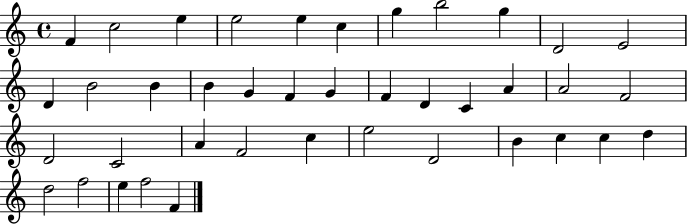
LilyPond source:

{
  \clef treble
  \time 4/4
  \defaultTimeSignature
  \key c \major
  f'4 c''2 e''4 | e''2 e''4 c''4 | g''4 b''2 g''4 | d'2 e'2 | \break d'4 b'2 b'4 | b'4 g'4 f'4 g'4 | f'4 d'4 c'4 a'4 | a'2 f'2 | \break d'2 c'2 | a'4 f'2 c''4 | e''2 d'2 | b'4 c''4 c''4 d''4 | \break d''2 f''2 | e''4 f''2 f'4 | \bar "|."
}